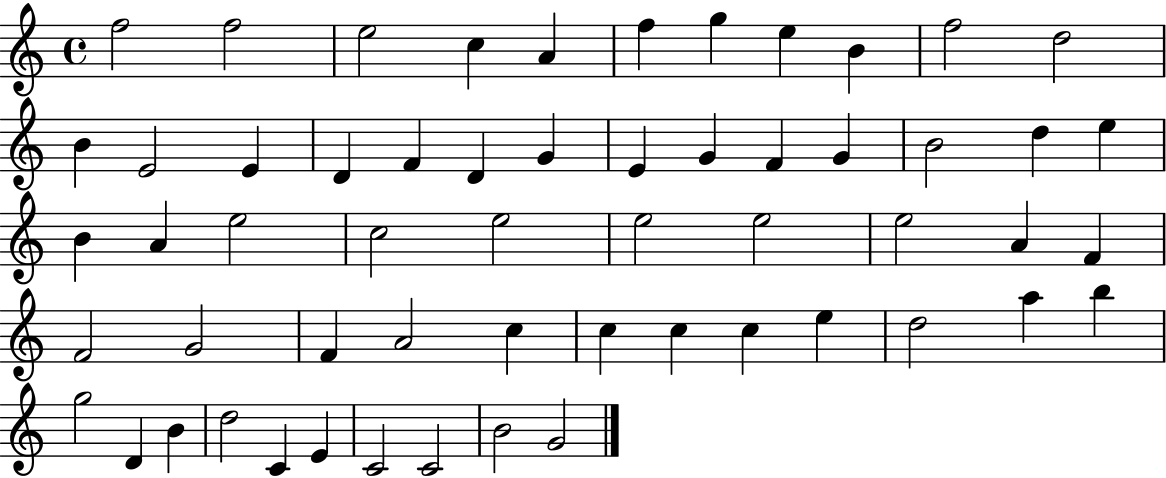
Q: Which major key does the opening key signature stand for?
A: C major